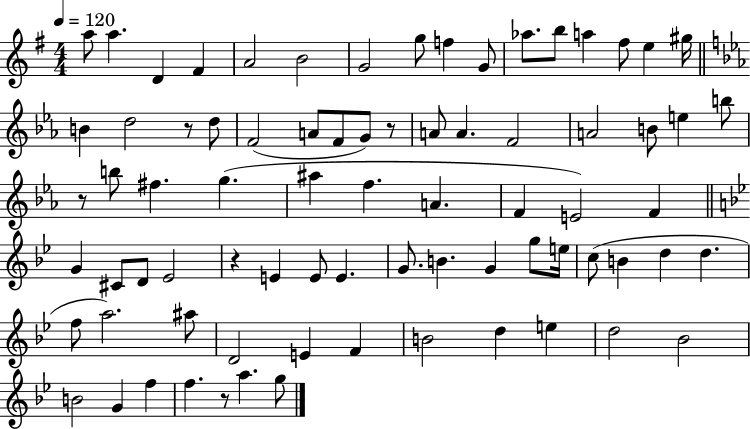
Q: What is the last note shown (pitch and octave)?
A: G5